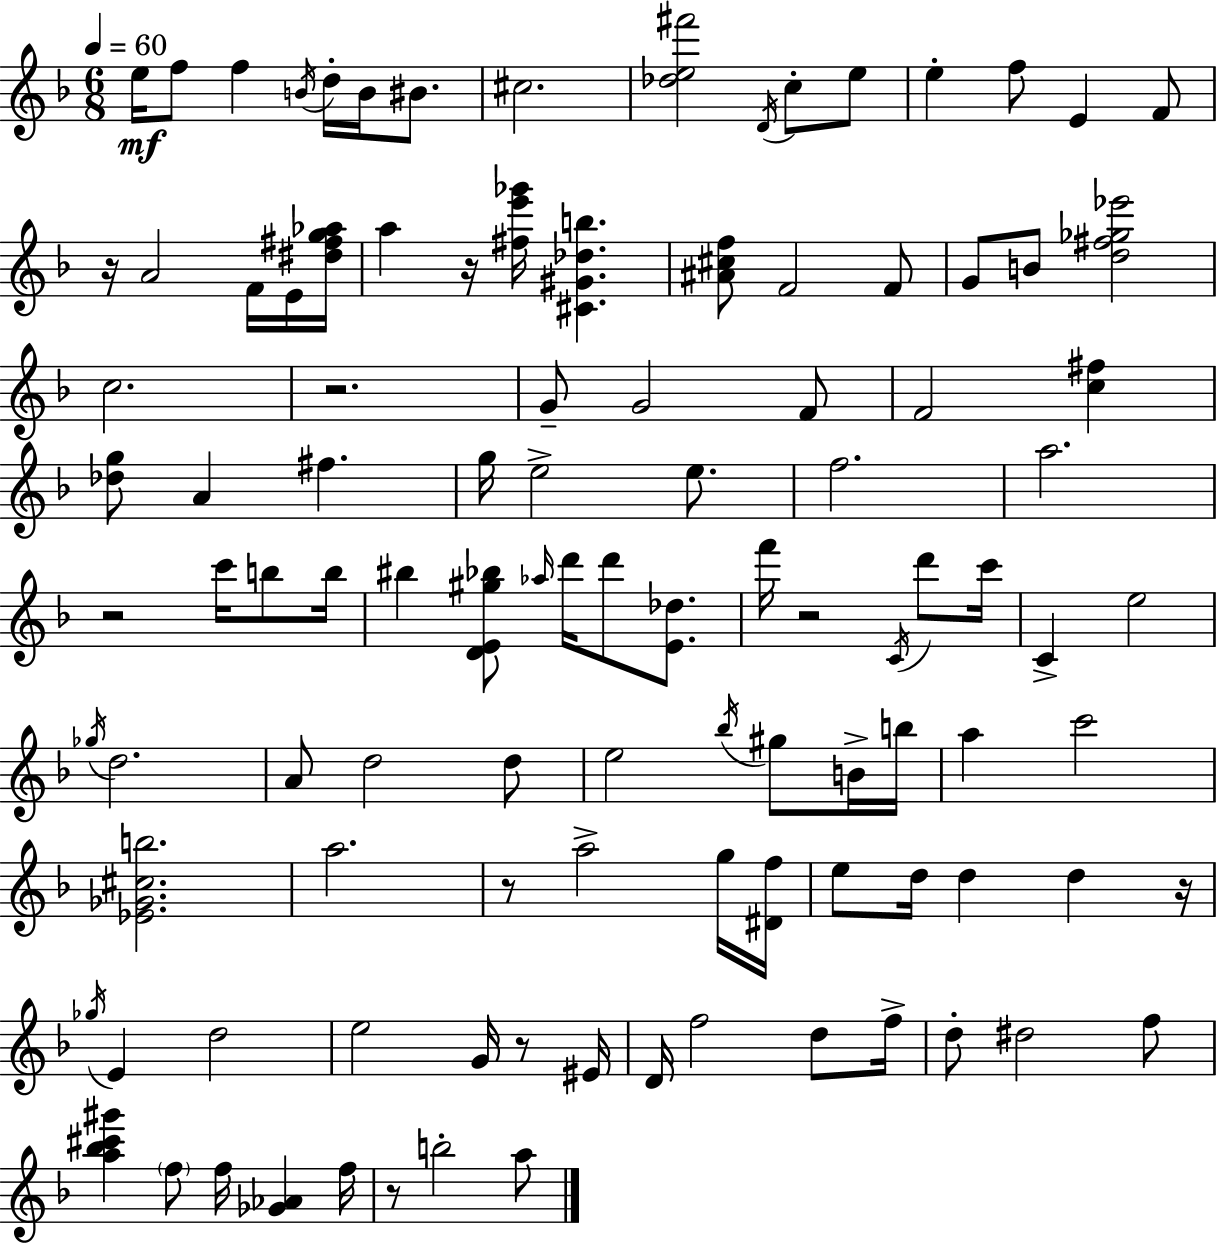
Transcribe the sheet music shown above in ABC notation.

X:1
T:
M:6/8
L:1/8
Q:1/4=60
K:Dm
!mf!e/2 f f2 {/=B/2} .d/2 =B/2 ^B3/2 | ^c6 | [_de^f']4 {/=D/2} .c e | .e2 f E2 F |
z/2 A4 F/2 E/2 [^d^fg_a]/2 | a2 z/2 [^fe'_g']/2 [^C^G_d=b]3 | [^A^cf] F4 F | G =B [d^f_g_e']4 |
c6 | z6 | !tenuto!G G4 F | F4 [c^f]2 |
[_dg] A2 ^f3 | g/2 !accent!e4 e3/2 | f6 | a6 |
z4 c'/2 =b =b/2 | ^b2 [DE^g_b] {_a/2} d'/2 d' [E_d]3/2 | f'/2 z4 {/C/2} d' c'/2 | !accent!C2 e4 |
{/_g/2} d6 | A d4 d | e4 {/b/2} ^g !accent!=B/2 =b/2 | a2 c'4 |
[_E_G^c=b]6 | a6 | z !accent!a4 g/2 [^Df]/2 | e d/2 d2 d2 z/2 |
{/_g/2} E2 d4 | e4 G/2 z ^E/2 | D/2 f4 d !accent!f/2 | .d ^d4 f |
[ab^c'^g']2 f f/2 [_G_A]2 f/2 | z .=b4 a |]